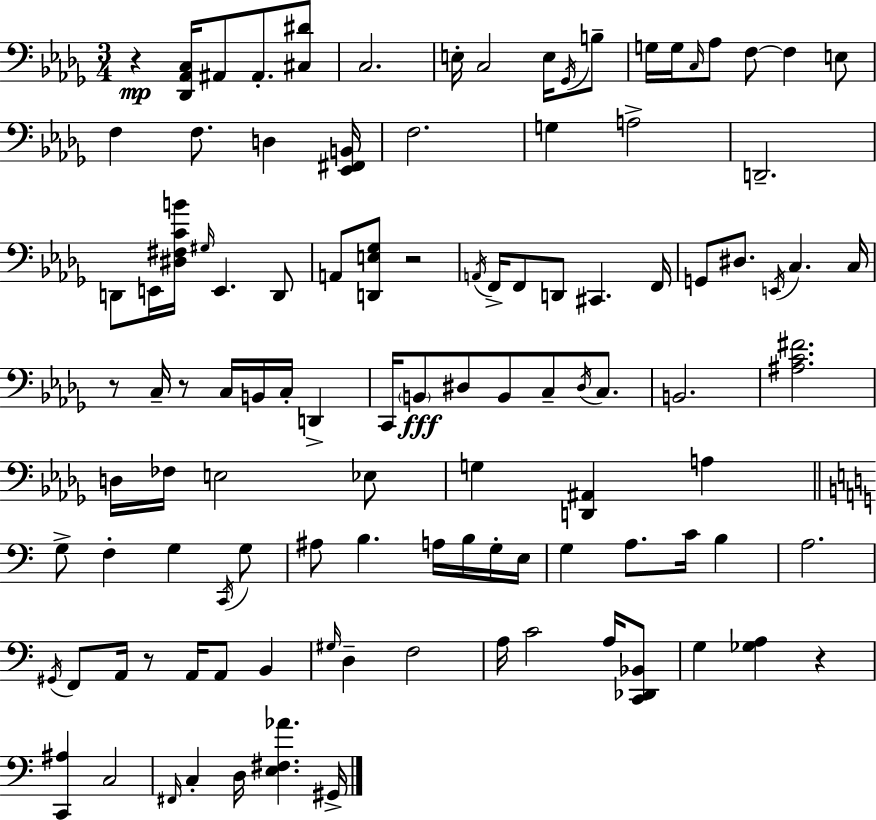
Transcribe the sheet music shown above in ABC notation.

X:1
T:
M:3/4
L:1/8
K:Bbm clef=bass
!mp!z2 [D,,A,,C,]/2 ^A,, .^A,,3/2 [^C,^D] | C,6 | .=E,/2 C,4 =E,/2 {/G,,/2} !tenuto!=B, | =G,/2 =G,/2 {C,/2} A, F,- F,2 =E, |
F,2 F,3/2 =D,2 [E,,^F,,=B,,]/2 | F,6 | =G,2 !accent!=A,4 | !tenuto!=D,,6 |
=D,, =E,,/2 [^D,^F,C=B]/2 {^G,/2} =E,,3 =D,, | =A,, [=D,,=E,G,] z4 | {/=A,,/2} !accent!F,,/2 F,, =D,, ^C,,3 F,,/2 | =G,, ^D,3/2 {/=E,,/2} C,3 C,/2 |
z !tenuto!C,/2 z C,/2 =B,,/2 .C,/2 !accent!=D,,2 | C,,/2 !fff!=B,, ^D, =B,, !tenuto!C, {/^D,/2} C,3/2 | =B,,6 | [^A,C^F]6 |
=D,/2 _F,/2 =E,4 _E, | =G,2 [=D,,^A,,]2 =A,2 ||
K:C clef=bass
!accent!G, .F,2 G,2 {/C,,/2} G, | ^A, B,3 =A,/2 B,/2 .G,/2 E,/2 | G,2 A,3/2 C/2 B,2 | A,6 |
{/^G,,/2} F,, A,,/2 z A,,/2 A,, B,,2 | {^G,/2} !tenuto!D,2 F,4 | A,/2 C4 A,/2 [C,,_D,,_B,,] | G,2 [_G,A,]2 z2 |
[C,,^A,]2 C,4 | {^F,,/2} .C,2 D,/2 [E,^F,_A]3 !accent!^G,,/2 |]